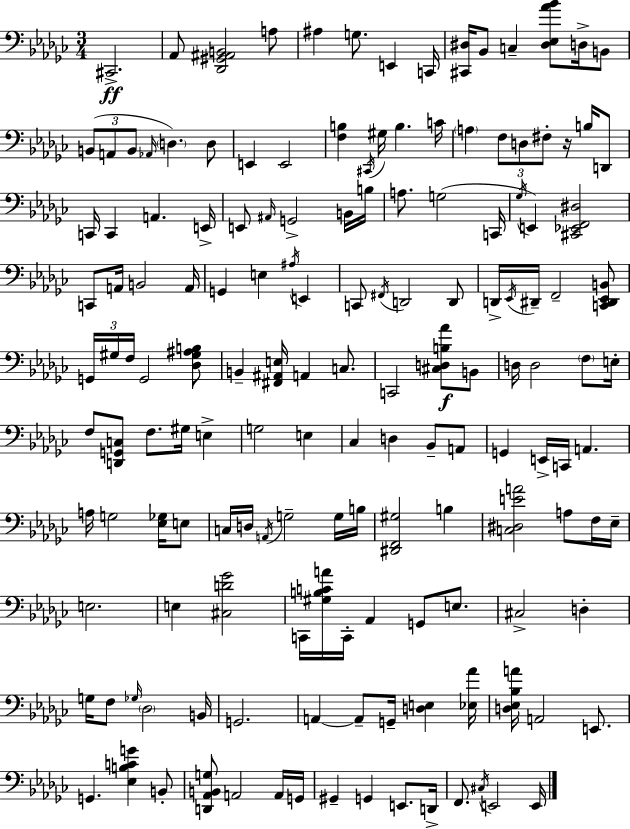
{
  \clef bass
  \numericTimeSignature
  \time 3/4
  \key ees \minor
  cis,2.->\ff | aes,8 <des, gis, ais, b,>2 a8 | ais4 g8. e,4 c,16 | <cis, dis>16 bes,8 c4-- <dis ees aes' bes'>8 d16-> b,8 | \break \tuplet 3/2 { b,8( a,8 b,8 } \grace { aes,16 }) \parenthesize d4. d8 | e,4 e,2 | <f b>4 \acciaccatura { cis,16 } gis16 b4. c'16 | \parenthesize a4 \tuplet 3/2 { f8 d8 fis8-. } r16 b16 d,8 | \break c,16 c,4 a,4. e,16-> | e,8 \grace { ais,16 } g,2-> b,16 b16 | a8. g2( c,16 | \acciaccatura { ges16 } e,4) <cis, ees, f, dis>2 | \break c,8 a,16 b,2 a,16 | g,4 e4 \acciaccatura { ais16 } e,4 | c,8 \acciaccatura { fis,16 } d,2 d,8 | d,16-> \acciaccatura { ees,16 } dis,16-- f,2-- <c, dis, ees, b,>8 | \break \tuplet 3/2 { g,16 gis16 f16 } g,2 <des gis ais b>8 | b,4-- <fis, ais, e>16 a,4 c8. | c,2 <cis d b aes'>8\f b,8 | d16 d2 \parenthesize f8 e16-. | \break f8 <d, g, c>8 f8. gis16 e4-> | g2 e4 | ces4 d4 bes,8-- a,8 | g,4 e,16-> c,16 a,4. | \break a16 g2 <ees ges>16 e8 | c16 d16 \acciaccatura { a,16 } g2-- g16 b16 | <dis, f, gis>2 b4 | <c dis e' a'>2 a8 f16 ees16-- | \break e2. | e4 <cis d' ges'>2 | c,16 <gis b c' a'>16 c,16-. aes,4 g,8 e8. | cis2-> d4-. | \break g16 f8 \grace { ges16 } \parenthesize des2 b,16 | g,2. | a,4~ a,8-- g,16-- <d e>4 <ees aes'>16 | <d ees bes a'>16 a,2 e,8. | \break g,4. <ees b c' g'>4 b,8-. | <d, aes, b, g>8 a,2 a,16 g,16 | gis,4-- g,4 e,8. d,16-> | f,8. \acciaccatura { cis16 } e,2 e,16 | \break \bar "|."
}